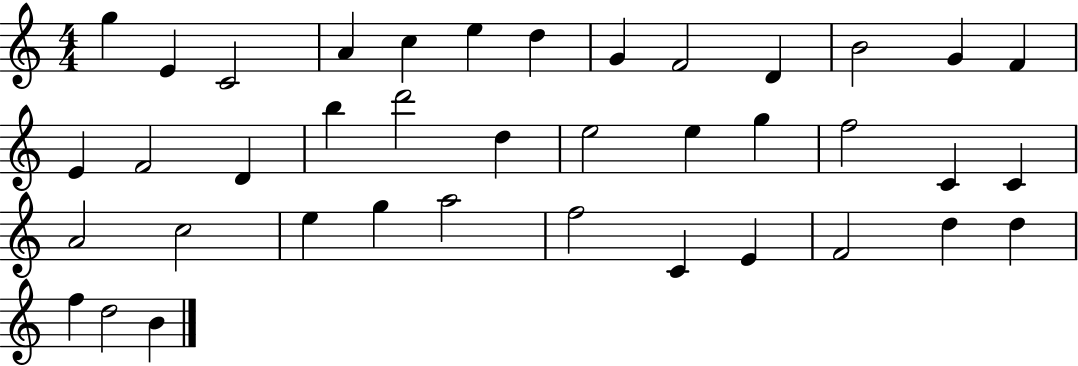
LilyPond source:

{
  \clef treble
  \numericTimeSignature
  \time 4/4
  \key c \major
  g''4 e'4 c'2 | a'4 c''4 e''4 d''4 | g'4 f'2 d'4 | b'2 g'4 f'4 | \break e'4 f'2 d'4 | b''4 d'''2 d''4 | e''2 e''4 g''4 | f''2 c'4 c'4 | \break a'2 c''2 | e''4 g''4 a''2 | f''2 c'4 e'4 | f'2 d''4 d''4 | \break f''4 d''2 b'4 | \bar "|."
}